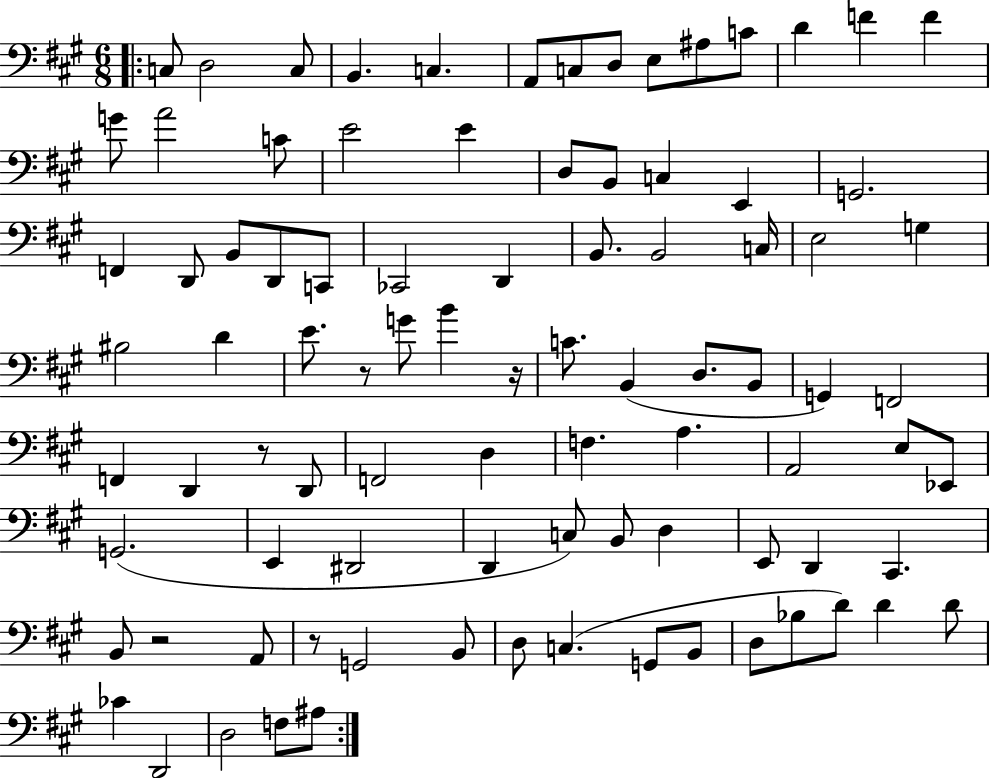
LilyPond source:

{
  \clef bass
  \numericTimeSignature
  \time 6/8
  \key a \major
  \repeat volta 2 { \bar ".|:" c8 d2 c8 | b,4. c4. | a,8 c8 d8 e8 ais8 c'8 | d'4 f'4 f'4 | \break g'8 a'2 c'8 | e'2 e'4 | d8 b,8 c4 e,4 | g,2. | \break f,4 d,8 b,8 d,8 c,8 | ces,2 d,4 | b,8. b,2 c16 | e2 g4 | \break bis2 d'4 | e'8. r8 g'8 b'4 r16 | c'8. b,4( d8. b,8 | g,4) f,2 | \break f,4 d,4 r8 d,8 | f,2 d4 | f4. a4. | a,2 e8 ees,8 | \break g,2.( | e,4 dis,2 | d,4 c8) b,8 d4 | e,8 d,4 cis,4. | \break b,8 r2 a,8 | r8 g,2 b,8 | d8 c4.( g,8 b,8 | d8 bes8 d'8) d'4 d'8 | \break ces'4 d,2 | d2 f8 ais8 | }
}